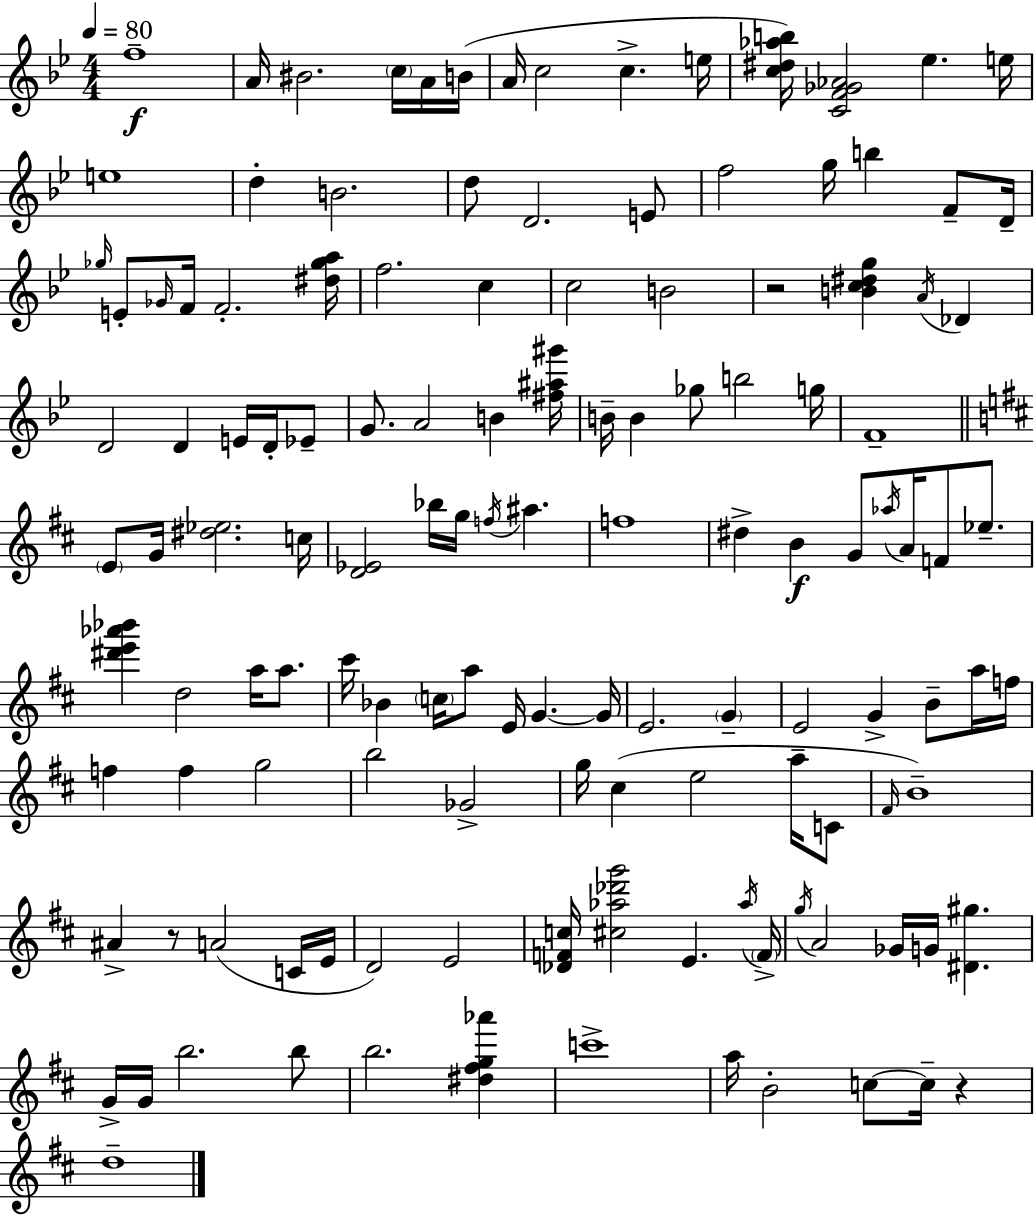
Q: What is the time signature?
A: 4/4